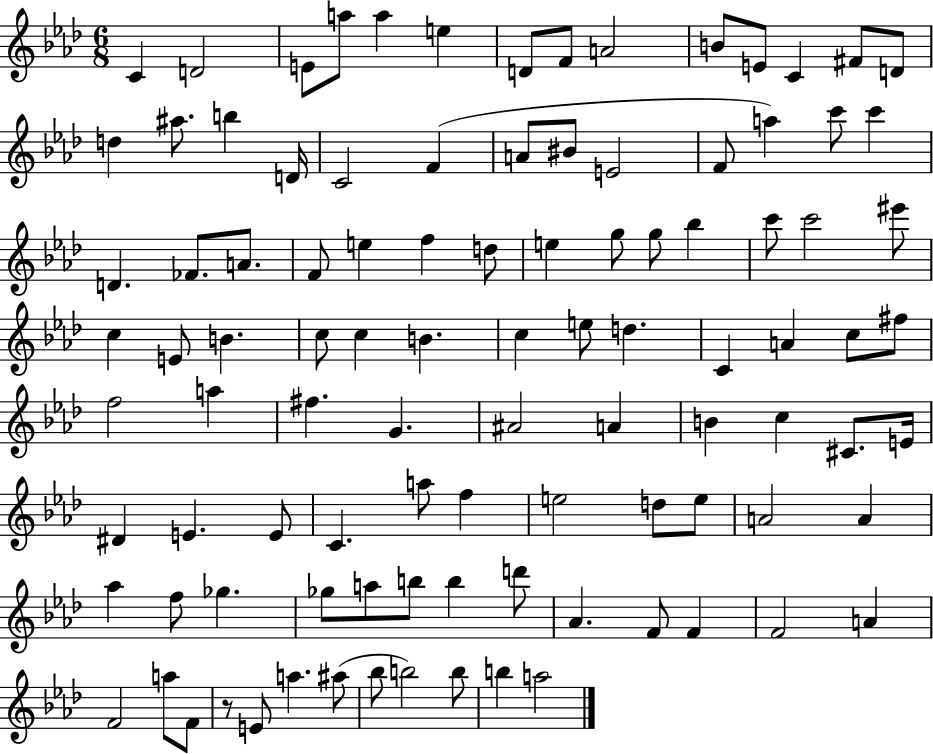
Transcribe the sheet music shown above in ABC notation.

X:1
T:
M:6/8
L:1/8
K:Ab
C2 =D4 | =E =a =a2 =e2 | =D F =A4 | =B =E C2 ^F =D |
=d2 ^a3/2 =b2 =D/2 | C4 (F2 | =A ^B =E4 | F =a2) c' c'2 |
=D3 _F3/2 =A3/2 | F =e2 f2 =d | =e2 g g b2 | c' c'4 ^e' |
c2 =E =B3 | c c2 =B3 | c2 =e =d3 | C2 =A2 c ^f |
f4 =a2 | ^f3 G3 | ^A4 =A2 | =B2 c2 ^C3/2 =E/2 |
^D2 =E3 =E | C3 =a f2 | =e4 =d =e | =A4 =A2 |
a2 f _g3 | _g =a =b =b2 =d' | A3 F F2 | F4 =A2 |
F4 =a F | z =E =a3 (^a | b =b4) =b | =b2 =a4 |]